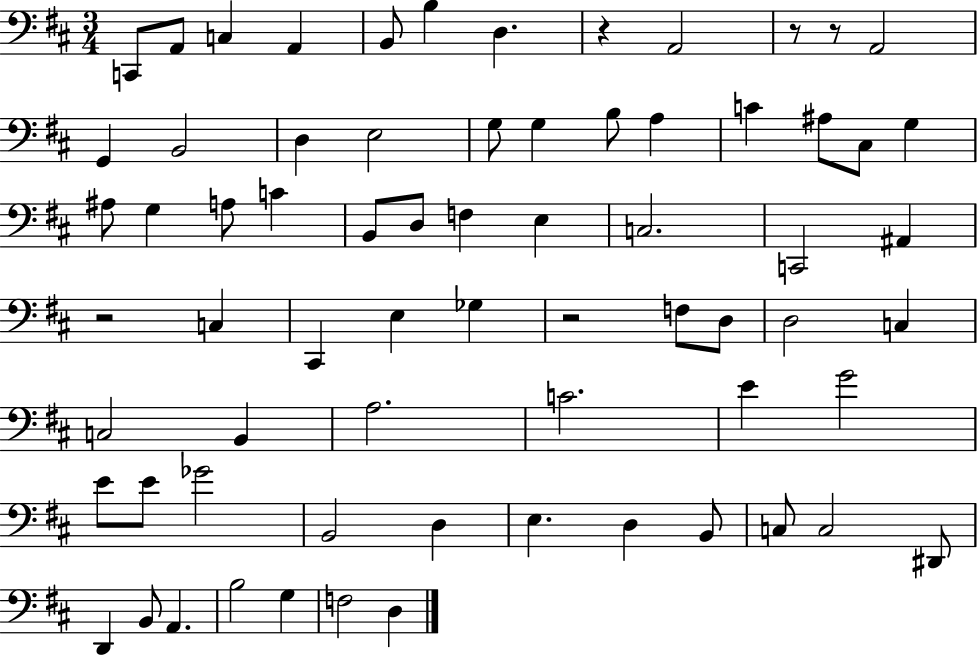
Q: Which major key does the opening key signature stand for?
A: D major